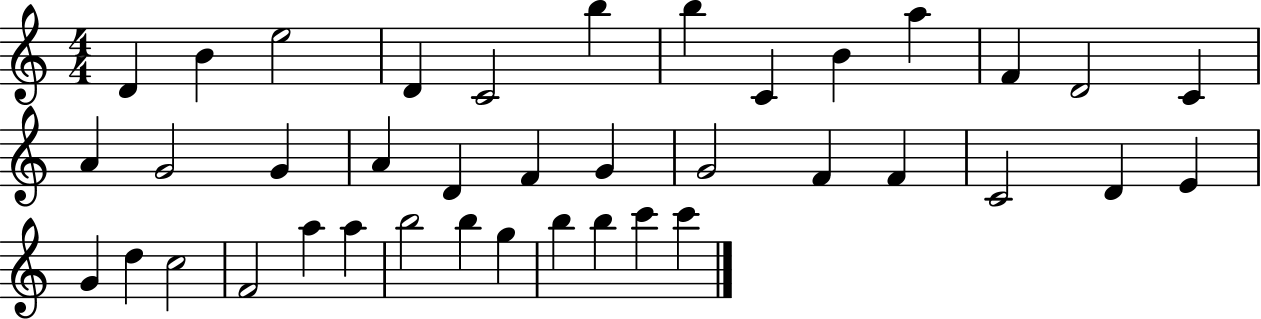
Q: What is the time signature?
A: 4/4